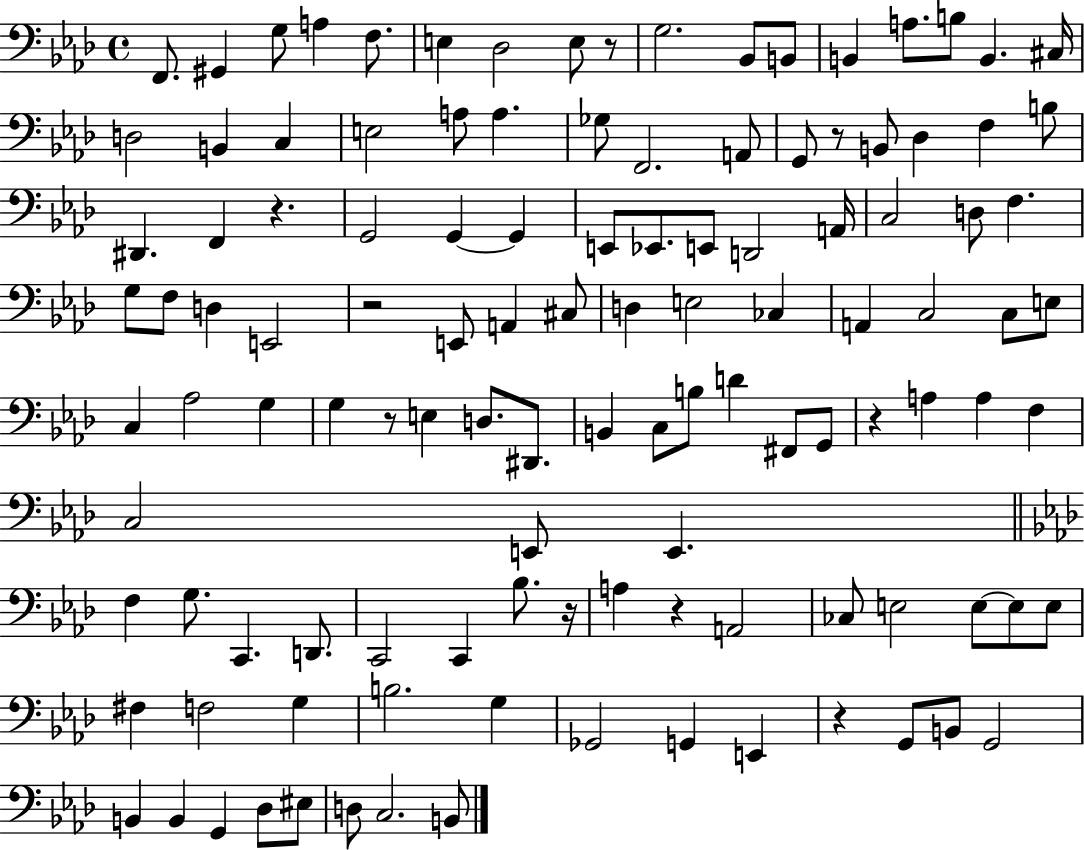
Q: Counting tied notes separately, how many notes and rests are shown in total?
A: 118